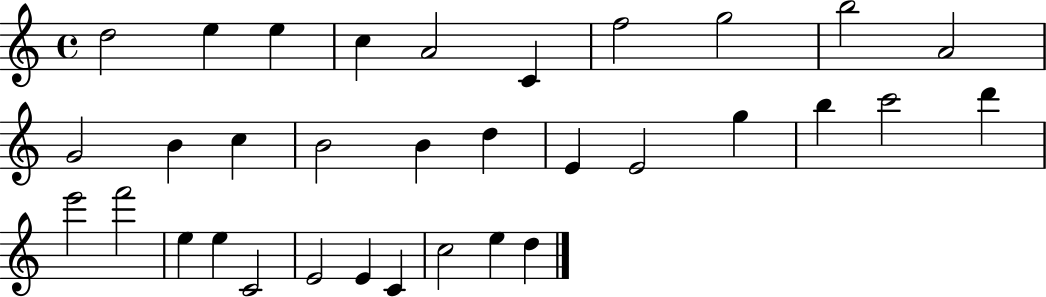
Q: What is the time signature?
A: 4/4